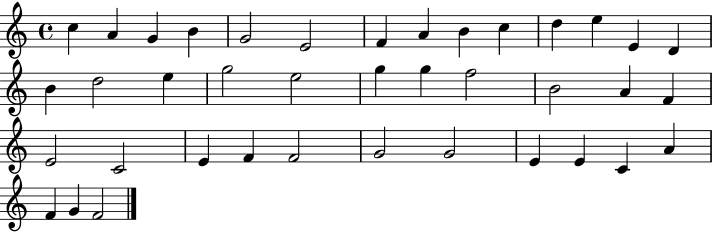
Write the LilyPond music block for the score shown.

{
  \clef treble
  \time 4/4
  \defaultTimeSignature
  \key c \major
  c''4 a'4 g'4 b'4 | g'2 e'2 | f'4 a'4 b'4 c''4 | d''4 e''4 e'4 d'4 | \break b'4 d''2 e''4 | g''2 e''2 | g''4 g''4 f''2 | b'2 a'4 f'4 | \break e'2 c'2 | e'4 f'4 f'2 | g'2 g'2 | e'4 e'4 c'4 a'4 | \break f'4 g'4 f'2 | \bar "|."
}